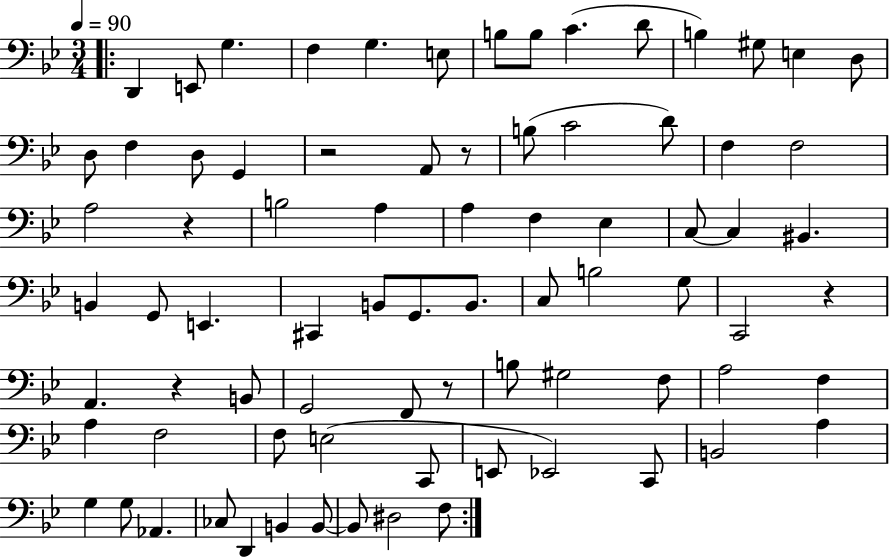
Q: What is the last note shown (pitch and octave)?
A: F3